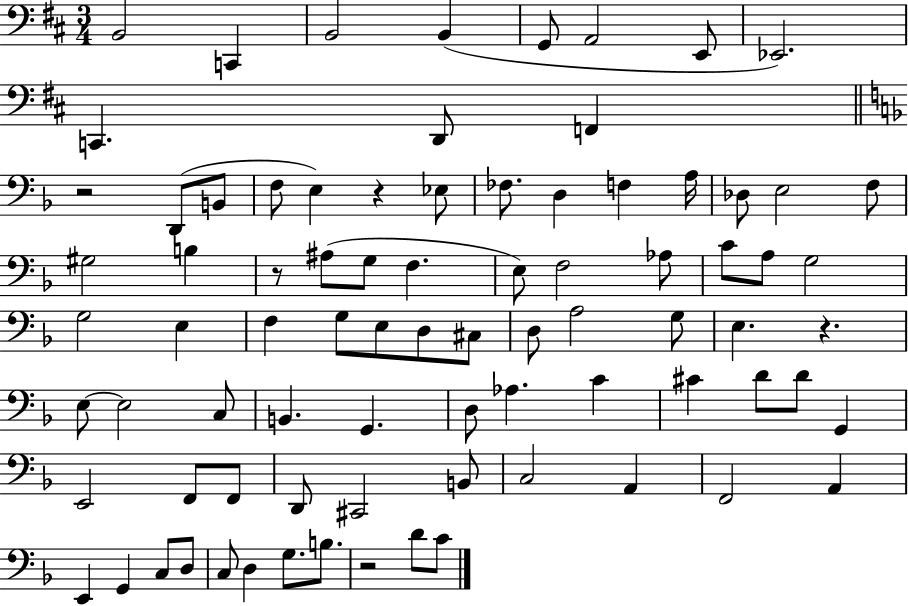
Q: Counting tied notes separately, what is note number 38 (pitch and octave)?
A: G3